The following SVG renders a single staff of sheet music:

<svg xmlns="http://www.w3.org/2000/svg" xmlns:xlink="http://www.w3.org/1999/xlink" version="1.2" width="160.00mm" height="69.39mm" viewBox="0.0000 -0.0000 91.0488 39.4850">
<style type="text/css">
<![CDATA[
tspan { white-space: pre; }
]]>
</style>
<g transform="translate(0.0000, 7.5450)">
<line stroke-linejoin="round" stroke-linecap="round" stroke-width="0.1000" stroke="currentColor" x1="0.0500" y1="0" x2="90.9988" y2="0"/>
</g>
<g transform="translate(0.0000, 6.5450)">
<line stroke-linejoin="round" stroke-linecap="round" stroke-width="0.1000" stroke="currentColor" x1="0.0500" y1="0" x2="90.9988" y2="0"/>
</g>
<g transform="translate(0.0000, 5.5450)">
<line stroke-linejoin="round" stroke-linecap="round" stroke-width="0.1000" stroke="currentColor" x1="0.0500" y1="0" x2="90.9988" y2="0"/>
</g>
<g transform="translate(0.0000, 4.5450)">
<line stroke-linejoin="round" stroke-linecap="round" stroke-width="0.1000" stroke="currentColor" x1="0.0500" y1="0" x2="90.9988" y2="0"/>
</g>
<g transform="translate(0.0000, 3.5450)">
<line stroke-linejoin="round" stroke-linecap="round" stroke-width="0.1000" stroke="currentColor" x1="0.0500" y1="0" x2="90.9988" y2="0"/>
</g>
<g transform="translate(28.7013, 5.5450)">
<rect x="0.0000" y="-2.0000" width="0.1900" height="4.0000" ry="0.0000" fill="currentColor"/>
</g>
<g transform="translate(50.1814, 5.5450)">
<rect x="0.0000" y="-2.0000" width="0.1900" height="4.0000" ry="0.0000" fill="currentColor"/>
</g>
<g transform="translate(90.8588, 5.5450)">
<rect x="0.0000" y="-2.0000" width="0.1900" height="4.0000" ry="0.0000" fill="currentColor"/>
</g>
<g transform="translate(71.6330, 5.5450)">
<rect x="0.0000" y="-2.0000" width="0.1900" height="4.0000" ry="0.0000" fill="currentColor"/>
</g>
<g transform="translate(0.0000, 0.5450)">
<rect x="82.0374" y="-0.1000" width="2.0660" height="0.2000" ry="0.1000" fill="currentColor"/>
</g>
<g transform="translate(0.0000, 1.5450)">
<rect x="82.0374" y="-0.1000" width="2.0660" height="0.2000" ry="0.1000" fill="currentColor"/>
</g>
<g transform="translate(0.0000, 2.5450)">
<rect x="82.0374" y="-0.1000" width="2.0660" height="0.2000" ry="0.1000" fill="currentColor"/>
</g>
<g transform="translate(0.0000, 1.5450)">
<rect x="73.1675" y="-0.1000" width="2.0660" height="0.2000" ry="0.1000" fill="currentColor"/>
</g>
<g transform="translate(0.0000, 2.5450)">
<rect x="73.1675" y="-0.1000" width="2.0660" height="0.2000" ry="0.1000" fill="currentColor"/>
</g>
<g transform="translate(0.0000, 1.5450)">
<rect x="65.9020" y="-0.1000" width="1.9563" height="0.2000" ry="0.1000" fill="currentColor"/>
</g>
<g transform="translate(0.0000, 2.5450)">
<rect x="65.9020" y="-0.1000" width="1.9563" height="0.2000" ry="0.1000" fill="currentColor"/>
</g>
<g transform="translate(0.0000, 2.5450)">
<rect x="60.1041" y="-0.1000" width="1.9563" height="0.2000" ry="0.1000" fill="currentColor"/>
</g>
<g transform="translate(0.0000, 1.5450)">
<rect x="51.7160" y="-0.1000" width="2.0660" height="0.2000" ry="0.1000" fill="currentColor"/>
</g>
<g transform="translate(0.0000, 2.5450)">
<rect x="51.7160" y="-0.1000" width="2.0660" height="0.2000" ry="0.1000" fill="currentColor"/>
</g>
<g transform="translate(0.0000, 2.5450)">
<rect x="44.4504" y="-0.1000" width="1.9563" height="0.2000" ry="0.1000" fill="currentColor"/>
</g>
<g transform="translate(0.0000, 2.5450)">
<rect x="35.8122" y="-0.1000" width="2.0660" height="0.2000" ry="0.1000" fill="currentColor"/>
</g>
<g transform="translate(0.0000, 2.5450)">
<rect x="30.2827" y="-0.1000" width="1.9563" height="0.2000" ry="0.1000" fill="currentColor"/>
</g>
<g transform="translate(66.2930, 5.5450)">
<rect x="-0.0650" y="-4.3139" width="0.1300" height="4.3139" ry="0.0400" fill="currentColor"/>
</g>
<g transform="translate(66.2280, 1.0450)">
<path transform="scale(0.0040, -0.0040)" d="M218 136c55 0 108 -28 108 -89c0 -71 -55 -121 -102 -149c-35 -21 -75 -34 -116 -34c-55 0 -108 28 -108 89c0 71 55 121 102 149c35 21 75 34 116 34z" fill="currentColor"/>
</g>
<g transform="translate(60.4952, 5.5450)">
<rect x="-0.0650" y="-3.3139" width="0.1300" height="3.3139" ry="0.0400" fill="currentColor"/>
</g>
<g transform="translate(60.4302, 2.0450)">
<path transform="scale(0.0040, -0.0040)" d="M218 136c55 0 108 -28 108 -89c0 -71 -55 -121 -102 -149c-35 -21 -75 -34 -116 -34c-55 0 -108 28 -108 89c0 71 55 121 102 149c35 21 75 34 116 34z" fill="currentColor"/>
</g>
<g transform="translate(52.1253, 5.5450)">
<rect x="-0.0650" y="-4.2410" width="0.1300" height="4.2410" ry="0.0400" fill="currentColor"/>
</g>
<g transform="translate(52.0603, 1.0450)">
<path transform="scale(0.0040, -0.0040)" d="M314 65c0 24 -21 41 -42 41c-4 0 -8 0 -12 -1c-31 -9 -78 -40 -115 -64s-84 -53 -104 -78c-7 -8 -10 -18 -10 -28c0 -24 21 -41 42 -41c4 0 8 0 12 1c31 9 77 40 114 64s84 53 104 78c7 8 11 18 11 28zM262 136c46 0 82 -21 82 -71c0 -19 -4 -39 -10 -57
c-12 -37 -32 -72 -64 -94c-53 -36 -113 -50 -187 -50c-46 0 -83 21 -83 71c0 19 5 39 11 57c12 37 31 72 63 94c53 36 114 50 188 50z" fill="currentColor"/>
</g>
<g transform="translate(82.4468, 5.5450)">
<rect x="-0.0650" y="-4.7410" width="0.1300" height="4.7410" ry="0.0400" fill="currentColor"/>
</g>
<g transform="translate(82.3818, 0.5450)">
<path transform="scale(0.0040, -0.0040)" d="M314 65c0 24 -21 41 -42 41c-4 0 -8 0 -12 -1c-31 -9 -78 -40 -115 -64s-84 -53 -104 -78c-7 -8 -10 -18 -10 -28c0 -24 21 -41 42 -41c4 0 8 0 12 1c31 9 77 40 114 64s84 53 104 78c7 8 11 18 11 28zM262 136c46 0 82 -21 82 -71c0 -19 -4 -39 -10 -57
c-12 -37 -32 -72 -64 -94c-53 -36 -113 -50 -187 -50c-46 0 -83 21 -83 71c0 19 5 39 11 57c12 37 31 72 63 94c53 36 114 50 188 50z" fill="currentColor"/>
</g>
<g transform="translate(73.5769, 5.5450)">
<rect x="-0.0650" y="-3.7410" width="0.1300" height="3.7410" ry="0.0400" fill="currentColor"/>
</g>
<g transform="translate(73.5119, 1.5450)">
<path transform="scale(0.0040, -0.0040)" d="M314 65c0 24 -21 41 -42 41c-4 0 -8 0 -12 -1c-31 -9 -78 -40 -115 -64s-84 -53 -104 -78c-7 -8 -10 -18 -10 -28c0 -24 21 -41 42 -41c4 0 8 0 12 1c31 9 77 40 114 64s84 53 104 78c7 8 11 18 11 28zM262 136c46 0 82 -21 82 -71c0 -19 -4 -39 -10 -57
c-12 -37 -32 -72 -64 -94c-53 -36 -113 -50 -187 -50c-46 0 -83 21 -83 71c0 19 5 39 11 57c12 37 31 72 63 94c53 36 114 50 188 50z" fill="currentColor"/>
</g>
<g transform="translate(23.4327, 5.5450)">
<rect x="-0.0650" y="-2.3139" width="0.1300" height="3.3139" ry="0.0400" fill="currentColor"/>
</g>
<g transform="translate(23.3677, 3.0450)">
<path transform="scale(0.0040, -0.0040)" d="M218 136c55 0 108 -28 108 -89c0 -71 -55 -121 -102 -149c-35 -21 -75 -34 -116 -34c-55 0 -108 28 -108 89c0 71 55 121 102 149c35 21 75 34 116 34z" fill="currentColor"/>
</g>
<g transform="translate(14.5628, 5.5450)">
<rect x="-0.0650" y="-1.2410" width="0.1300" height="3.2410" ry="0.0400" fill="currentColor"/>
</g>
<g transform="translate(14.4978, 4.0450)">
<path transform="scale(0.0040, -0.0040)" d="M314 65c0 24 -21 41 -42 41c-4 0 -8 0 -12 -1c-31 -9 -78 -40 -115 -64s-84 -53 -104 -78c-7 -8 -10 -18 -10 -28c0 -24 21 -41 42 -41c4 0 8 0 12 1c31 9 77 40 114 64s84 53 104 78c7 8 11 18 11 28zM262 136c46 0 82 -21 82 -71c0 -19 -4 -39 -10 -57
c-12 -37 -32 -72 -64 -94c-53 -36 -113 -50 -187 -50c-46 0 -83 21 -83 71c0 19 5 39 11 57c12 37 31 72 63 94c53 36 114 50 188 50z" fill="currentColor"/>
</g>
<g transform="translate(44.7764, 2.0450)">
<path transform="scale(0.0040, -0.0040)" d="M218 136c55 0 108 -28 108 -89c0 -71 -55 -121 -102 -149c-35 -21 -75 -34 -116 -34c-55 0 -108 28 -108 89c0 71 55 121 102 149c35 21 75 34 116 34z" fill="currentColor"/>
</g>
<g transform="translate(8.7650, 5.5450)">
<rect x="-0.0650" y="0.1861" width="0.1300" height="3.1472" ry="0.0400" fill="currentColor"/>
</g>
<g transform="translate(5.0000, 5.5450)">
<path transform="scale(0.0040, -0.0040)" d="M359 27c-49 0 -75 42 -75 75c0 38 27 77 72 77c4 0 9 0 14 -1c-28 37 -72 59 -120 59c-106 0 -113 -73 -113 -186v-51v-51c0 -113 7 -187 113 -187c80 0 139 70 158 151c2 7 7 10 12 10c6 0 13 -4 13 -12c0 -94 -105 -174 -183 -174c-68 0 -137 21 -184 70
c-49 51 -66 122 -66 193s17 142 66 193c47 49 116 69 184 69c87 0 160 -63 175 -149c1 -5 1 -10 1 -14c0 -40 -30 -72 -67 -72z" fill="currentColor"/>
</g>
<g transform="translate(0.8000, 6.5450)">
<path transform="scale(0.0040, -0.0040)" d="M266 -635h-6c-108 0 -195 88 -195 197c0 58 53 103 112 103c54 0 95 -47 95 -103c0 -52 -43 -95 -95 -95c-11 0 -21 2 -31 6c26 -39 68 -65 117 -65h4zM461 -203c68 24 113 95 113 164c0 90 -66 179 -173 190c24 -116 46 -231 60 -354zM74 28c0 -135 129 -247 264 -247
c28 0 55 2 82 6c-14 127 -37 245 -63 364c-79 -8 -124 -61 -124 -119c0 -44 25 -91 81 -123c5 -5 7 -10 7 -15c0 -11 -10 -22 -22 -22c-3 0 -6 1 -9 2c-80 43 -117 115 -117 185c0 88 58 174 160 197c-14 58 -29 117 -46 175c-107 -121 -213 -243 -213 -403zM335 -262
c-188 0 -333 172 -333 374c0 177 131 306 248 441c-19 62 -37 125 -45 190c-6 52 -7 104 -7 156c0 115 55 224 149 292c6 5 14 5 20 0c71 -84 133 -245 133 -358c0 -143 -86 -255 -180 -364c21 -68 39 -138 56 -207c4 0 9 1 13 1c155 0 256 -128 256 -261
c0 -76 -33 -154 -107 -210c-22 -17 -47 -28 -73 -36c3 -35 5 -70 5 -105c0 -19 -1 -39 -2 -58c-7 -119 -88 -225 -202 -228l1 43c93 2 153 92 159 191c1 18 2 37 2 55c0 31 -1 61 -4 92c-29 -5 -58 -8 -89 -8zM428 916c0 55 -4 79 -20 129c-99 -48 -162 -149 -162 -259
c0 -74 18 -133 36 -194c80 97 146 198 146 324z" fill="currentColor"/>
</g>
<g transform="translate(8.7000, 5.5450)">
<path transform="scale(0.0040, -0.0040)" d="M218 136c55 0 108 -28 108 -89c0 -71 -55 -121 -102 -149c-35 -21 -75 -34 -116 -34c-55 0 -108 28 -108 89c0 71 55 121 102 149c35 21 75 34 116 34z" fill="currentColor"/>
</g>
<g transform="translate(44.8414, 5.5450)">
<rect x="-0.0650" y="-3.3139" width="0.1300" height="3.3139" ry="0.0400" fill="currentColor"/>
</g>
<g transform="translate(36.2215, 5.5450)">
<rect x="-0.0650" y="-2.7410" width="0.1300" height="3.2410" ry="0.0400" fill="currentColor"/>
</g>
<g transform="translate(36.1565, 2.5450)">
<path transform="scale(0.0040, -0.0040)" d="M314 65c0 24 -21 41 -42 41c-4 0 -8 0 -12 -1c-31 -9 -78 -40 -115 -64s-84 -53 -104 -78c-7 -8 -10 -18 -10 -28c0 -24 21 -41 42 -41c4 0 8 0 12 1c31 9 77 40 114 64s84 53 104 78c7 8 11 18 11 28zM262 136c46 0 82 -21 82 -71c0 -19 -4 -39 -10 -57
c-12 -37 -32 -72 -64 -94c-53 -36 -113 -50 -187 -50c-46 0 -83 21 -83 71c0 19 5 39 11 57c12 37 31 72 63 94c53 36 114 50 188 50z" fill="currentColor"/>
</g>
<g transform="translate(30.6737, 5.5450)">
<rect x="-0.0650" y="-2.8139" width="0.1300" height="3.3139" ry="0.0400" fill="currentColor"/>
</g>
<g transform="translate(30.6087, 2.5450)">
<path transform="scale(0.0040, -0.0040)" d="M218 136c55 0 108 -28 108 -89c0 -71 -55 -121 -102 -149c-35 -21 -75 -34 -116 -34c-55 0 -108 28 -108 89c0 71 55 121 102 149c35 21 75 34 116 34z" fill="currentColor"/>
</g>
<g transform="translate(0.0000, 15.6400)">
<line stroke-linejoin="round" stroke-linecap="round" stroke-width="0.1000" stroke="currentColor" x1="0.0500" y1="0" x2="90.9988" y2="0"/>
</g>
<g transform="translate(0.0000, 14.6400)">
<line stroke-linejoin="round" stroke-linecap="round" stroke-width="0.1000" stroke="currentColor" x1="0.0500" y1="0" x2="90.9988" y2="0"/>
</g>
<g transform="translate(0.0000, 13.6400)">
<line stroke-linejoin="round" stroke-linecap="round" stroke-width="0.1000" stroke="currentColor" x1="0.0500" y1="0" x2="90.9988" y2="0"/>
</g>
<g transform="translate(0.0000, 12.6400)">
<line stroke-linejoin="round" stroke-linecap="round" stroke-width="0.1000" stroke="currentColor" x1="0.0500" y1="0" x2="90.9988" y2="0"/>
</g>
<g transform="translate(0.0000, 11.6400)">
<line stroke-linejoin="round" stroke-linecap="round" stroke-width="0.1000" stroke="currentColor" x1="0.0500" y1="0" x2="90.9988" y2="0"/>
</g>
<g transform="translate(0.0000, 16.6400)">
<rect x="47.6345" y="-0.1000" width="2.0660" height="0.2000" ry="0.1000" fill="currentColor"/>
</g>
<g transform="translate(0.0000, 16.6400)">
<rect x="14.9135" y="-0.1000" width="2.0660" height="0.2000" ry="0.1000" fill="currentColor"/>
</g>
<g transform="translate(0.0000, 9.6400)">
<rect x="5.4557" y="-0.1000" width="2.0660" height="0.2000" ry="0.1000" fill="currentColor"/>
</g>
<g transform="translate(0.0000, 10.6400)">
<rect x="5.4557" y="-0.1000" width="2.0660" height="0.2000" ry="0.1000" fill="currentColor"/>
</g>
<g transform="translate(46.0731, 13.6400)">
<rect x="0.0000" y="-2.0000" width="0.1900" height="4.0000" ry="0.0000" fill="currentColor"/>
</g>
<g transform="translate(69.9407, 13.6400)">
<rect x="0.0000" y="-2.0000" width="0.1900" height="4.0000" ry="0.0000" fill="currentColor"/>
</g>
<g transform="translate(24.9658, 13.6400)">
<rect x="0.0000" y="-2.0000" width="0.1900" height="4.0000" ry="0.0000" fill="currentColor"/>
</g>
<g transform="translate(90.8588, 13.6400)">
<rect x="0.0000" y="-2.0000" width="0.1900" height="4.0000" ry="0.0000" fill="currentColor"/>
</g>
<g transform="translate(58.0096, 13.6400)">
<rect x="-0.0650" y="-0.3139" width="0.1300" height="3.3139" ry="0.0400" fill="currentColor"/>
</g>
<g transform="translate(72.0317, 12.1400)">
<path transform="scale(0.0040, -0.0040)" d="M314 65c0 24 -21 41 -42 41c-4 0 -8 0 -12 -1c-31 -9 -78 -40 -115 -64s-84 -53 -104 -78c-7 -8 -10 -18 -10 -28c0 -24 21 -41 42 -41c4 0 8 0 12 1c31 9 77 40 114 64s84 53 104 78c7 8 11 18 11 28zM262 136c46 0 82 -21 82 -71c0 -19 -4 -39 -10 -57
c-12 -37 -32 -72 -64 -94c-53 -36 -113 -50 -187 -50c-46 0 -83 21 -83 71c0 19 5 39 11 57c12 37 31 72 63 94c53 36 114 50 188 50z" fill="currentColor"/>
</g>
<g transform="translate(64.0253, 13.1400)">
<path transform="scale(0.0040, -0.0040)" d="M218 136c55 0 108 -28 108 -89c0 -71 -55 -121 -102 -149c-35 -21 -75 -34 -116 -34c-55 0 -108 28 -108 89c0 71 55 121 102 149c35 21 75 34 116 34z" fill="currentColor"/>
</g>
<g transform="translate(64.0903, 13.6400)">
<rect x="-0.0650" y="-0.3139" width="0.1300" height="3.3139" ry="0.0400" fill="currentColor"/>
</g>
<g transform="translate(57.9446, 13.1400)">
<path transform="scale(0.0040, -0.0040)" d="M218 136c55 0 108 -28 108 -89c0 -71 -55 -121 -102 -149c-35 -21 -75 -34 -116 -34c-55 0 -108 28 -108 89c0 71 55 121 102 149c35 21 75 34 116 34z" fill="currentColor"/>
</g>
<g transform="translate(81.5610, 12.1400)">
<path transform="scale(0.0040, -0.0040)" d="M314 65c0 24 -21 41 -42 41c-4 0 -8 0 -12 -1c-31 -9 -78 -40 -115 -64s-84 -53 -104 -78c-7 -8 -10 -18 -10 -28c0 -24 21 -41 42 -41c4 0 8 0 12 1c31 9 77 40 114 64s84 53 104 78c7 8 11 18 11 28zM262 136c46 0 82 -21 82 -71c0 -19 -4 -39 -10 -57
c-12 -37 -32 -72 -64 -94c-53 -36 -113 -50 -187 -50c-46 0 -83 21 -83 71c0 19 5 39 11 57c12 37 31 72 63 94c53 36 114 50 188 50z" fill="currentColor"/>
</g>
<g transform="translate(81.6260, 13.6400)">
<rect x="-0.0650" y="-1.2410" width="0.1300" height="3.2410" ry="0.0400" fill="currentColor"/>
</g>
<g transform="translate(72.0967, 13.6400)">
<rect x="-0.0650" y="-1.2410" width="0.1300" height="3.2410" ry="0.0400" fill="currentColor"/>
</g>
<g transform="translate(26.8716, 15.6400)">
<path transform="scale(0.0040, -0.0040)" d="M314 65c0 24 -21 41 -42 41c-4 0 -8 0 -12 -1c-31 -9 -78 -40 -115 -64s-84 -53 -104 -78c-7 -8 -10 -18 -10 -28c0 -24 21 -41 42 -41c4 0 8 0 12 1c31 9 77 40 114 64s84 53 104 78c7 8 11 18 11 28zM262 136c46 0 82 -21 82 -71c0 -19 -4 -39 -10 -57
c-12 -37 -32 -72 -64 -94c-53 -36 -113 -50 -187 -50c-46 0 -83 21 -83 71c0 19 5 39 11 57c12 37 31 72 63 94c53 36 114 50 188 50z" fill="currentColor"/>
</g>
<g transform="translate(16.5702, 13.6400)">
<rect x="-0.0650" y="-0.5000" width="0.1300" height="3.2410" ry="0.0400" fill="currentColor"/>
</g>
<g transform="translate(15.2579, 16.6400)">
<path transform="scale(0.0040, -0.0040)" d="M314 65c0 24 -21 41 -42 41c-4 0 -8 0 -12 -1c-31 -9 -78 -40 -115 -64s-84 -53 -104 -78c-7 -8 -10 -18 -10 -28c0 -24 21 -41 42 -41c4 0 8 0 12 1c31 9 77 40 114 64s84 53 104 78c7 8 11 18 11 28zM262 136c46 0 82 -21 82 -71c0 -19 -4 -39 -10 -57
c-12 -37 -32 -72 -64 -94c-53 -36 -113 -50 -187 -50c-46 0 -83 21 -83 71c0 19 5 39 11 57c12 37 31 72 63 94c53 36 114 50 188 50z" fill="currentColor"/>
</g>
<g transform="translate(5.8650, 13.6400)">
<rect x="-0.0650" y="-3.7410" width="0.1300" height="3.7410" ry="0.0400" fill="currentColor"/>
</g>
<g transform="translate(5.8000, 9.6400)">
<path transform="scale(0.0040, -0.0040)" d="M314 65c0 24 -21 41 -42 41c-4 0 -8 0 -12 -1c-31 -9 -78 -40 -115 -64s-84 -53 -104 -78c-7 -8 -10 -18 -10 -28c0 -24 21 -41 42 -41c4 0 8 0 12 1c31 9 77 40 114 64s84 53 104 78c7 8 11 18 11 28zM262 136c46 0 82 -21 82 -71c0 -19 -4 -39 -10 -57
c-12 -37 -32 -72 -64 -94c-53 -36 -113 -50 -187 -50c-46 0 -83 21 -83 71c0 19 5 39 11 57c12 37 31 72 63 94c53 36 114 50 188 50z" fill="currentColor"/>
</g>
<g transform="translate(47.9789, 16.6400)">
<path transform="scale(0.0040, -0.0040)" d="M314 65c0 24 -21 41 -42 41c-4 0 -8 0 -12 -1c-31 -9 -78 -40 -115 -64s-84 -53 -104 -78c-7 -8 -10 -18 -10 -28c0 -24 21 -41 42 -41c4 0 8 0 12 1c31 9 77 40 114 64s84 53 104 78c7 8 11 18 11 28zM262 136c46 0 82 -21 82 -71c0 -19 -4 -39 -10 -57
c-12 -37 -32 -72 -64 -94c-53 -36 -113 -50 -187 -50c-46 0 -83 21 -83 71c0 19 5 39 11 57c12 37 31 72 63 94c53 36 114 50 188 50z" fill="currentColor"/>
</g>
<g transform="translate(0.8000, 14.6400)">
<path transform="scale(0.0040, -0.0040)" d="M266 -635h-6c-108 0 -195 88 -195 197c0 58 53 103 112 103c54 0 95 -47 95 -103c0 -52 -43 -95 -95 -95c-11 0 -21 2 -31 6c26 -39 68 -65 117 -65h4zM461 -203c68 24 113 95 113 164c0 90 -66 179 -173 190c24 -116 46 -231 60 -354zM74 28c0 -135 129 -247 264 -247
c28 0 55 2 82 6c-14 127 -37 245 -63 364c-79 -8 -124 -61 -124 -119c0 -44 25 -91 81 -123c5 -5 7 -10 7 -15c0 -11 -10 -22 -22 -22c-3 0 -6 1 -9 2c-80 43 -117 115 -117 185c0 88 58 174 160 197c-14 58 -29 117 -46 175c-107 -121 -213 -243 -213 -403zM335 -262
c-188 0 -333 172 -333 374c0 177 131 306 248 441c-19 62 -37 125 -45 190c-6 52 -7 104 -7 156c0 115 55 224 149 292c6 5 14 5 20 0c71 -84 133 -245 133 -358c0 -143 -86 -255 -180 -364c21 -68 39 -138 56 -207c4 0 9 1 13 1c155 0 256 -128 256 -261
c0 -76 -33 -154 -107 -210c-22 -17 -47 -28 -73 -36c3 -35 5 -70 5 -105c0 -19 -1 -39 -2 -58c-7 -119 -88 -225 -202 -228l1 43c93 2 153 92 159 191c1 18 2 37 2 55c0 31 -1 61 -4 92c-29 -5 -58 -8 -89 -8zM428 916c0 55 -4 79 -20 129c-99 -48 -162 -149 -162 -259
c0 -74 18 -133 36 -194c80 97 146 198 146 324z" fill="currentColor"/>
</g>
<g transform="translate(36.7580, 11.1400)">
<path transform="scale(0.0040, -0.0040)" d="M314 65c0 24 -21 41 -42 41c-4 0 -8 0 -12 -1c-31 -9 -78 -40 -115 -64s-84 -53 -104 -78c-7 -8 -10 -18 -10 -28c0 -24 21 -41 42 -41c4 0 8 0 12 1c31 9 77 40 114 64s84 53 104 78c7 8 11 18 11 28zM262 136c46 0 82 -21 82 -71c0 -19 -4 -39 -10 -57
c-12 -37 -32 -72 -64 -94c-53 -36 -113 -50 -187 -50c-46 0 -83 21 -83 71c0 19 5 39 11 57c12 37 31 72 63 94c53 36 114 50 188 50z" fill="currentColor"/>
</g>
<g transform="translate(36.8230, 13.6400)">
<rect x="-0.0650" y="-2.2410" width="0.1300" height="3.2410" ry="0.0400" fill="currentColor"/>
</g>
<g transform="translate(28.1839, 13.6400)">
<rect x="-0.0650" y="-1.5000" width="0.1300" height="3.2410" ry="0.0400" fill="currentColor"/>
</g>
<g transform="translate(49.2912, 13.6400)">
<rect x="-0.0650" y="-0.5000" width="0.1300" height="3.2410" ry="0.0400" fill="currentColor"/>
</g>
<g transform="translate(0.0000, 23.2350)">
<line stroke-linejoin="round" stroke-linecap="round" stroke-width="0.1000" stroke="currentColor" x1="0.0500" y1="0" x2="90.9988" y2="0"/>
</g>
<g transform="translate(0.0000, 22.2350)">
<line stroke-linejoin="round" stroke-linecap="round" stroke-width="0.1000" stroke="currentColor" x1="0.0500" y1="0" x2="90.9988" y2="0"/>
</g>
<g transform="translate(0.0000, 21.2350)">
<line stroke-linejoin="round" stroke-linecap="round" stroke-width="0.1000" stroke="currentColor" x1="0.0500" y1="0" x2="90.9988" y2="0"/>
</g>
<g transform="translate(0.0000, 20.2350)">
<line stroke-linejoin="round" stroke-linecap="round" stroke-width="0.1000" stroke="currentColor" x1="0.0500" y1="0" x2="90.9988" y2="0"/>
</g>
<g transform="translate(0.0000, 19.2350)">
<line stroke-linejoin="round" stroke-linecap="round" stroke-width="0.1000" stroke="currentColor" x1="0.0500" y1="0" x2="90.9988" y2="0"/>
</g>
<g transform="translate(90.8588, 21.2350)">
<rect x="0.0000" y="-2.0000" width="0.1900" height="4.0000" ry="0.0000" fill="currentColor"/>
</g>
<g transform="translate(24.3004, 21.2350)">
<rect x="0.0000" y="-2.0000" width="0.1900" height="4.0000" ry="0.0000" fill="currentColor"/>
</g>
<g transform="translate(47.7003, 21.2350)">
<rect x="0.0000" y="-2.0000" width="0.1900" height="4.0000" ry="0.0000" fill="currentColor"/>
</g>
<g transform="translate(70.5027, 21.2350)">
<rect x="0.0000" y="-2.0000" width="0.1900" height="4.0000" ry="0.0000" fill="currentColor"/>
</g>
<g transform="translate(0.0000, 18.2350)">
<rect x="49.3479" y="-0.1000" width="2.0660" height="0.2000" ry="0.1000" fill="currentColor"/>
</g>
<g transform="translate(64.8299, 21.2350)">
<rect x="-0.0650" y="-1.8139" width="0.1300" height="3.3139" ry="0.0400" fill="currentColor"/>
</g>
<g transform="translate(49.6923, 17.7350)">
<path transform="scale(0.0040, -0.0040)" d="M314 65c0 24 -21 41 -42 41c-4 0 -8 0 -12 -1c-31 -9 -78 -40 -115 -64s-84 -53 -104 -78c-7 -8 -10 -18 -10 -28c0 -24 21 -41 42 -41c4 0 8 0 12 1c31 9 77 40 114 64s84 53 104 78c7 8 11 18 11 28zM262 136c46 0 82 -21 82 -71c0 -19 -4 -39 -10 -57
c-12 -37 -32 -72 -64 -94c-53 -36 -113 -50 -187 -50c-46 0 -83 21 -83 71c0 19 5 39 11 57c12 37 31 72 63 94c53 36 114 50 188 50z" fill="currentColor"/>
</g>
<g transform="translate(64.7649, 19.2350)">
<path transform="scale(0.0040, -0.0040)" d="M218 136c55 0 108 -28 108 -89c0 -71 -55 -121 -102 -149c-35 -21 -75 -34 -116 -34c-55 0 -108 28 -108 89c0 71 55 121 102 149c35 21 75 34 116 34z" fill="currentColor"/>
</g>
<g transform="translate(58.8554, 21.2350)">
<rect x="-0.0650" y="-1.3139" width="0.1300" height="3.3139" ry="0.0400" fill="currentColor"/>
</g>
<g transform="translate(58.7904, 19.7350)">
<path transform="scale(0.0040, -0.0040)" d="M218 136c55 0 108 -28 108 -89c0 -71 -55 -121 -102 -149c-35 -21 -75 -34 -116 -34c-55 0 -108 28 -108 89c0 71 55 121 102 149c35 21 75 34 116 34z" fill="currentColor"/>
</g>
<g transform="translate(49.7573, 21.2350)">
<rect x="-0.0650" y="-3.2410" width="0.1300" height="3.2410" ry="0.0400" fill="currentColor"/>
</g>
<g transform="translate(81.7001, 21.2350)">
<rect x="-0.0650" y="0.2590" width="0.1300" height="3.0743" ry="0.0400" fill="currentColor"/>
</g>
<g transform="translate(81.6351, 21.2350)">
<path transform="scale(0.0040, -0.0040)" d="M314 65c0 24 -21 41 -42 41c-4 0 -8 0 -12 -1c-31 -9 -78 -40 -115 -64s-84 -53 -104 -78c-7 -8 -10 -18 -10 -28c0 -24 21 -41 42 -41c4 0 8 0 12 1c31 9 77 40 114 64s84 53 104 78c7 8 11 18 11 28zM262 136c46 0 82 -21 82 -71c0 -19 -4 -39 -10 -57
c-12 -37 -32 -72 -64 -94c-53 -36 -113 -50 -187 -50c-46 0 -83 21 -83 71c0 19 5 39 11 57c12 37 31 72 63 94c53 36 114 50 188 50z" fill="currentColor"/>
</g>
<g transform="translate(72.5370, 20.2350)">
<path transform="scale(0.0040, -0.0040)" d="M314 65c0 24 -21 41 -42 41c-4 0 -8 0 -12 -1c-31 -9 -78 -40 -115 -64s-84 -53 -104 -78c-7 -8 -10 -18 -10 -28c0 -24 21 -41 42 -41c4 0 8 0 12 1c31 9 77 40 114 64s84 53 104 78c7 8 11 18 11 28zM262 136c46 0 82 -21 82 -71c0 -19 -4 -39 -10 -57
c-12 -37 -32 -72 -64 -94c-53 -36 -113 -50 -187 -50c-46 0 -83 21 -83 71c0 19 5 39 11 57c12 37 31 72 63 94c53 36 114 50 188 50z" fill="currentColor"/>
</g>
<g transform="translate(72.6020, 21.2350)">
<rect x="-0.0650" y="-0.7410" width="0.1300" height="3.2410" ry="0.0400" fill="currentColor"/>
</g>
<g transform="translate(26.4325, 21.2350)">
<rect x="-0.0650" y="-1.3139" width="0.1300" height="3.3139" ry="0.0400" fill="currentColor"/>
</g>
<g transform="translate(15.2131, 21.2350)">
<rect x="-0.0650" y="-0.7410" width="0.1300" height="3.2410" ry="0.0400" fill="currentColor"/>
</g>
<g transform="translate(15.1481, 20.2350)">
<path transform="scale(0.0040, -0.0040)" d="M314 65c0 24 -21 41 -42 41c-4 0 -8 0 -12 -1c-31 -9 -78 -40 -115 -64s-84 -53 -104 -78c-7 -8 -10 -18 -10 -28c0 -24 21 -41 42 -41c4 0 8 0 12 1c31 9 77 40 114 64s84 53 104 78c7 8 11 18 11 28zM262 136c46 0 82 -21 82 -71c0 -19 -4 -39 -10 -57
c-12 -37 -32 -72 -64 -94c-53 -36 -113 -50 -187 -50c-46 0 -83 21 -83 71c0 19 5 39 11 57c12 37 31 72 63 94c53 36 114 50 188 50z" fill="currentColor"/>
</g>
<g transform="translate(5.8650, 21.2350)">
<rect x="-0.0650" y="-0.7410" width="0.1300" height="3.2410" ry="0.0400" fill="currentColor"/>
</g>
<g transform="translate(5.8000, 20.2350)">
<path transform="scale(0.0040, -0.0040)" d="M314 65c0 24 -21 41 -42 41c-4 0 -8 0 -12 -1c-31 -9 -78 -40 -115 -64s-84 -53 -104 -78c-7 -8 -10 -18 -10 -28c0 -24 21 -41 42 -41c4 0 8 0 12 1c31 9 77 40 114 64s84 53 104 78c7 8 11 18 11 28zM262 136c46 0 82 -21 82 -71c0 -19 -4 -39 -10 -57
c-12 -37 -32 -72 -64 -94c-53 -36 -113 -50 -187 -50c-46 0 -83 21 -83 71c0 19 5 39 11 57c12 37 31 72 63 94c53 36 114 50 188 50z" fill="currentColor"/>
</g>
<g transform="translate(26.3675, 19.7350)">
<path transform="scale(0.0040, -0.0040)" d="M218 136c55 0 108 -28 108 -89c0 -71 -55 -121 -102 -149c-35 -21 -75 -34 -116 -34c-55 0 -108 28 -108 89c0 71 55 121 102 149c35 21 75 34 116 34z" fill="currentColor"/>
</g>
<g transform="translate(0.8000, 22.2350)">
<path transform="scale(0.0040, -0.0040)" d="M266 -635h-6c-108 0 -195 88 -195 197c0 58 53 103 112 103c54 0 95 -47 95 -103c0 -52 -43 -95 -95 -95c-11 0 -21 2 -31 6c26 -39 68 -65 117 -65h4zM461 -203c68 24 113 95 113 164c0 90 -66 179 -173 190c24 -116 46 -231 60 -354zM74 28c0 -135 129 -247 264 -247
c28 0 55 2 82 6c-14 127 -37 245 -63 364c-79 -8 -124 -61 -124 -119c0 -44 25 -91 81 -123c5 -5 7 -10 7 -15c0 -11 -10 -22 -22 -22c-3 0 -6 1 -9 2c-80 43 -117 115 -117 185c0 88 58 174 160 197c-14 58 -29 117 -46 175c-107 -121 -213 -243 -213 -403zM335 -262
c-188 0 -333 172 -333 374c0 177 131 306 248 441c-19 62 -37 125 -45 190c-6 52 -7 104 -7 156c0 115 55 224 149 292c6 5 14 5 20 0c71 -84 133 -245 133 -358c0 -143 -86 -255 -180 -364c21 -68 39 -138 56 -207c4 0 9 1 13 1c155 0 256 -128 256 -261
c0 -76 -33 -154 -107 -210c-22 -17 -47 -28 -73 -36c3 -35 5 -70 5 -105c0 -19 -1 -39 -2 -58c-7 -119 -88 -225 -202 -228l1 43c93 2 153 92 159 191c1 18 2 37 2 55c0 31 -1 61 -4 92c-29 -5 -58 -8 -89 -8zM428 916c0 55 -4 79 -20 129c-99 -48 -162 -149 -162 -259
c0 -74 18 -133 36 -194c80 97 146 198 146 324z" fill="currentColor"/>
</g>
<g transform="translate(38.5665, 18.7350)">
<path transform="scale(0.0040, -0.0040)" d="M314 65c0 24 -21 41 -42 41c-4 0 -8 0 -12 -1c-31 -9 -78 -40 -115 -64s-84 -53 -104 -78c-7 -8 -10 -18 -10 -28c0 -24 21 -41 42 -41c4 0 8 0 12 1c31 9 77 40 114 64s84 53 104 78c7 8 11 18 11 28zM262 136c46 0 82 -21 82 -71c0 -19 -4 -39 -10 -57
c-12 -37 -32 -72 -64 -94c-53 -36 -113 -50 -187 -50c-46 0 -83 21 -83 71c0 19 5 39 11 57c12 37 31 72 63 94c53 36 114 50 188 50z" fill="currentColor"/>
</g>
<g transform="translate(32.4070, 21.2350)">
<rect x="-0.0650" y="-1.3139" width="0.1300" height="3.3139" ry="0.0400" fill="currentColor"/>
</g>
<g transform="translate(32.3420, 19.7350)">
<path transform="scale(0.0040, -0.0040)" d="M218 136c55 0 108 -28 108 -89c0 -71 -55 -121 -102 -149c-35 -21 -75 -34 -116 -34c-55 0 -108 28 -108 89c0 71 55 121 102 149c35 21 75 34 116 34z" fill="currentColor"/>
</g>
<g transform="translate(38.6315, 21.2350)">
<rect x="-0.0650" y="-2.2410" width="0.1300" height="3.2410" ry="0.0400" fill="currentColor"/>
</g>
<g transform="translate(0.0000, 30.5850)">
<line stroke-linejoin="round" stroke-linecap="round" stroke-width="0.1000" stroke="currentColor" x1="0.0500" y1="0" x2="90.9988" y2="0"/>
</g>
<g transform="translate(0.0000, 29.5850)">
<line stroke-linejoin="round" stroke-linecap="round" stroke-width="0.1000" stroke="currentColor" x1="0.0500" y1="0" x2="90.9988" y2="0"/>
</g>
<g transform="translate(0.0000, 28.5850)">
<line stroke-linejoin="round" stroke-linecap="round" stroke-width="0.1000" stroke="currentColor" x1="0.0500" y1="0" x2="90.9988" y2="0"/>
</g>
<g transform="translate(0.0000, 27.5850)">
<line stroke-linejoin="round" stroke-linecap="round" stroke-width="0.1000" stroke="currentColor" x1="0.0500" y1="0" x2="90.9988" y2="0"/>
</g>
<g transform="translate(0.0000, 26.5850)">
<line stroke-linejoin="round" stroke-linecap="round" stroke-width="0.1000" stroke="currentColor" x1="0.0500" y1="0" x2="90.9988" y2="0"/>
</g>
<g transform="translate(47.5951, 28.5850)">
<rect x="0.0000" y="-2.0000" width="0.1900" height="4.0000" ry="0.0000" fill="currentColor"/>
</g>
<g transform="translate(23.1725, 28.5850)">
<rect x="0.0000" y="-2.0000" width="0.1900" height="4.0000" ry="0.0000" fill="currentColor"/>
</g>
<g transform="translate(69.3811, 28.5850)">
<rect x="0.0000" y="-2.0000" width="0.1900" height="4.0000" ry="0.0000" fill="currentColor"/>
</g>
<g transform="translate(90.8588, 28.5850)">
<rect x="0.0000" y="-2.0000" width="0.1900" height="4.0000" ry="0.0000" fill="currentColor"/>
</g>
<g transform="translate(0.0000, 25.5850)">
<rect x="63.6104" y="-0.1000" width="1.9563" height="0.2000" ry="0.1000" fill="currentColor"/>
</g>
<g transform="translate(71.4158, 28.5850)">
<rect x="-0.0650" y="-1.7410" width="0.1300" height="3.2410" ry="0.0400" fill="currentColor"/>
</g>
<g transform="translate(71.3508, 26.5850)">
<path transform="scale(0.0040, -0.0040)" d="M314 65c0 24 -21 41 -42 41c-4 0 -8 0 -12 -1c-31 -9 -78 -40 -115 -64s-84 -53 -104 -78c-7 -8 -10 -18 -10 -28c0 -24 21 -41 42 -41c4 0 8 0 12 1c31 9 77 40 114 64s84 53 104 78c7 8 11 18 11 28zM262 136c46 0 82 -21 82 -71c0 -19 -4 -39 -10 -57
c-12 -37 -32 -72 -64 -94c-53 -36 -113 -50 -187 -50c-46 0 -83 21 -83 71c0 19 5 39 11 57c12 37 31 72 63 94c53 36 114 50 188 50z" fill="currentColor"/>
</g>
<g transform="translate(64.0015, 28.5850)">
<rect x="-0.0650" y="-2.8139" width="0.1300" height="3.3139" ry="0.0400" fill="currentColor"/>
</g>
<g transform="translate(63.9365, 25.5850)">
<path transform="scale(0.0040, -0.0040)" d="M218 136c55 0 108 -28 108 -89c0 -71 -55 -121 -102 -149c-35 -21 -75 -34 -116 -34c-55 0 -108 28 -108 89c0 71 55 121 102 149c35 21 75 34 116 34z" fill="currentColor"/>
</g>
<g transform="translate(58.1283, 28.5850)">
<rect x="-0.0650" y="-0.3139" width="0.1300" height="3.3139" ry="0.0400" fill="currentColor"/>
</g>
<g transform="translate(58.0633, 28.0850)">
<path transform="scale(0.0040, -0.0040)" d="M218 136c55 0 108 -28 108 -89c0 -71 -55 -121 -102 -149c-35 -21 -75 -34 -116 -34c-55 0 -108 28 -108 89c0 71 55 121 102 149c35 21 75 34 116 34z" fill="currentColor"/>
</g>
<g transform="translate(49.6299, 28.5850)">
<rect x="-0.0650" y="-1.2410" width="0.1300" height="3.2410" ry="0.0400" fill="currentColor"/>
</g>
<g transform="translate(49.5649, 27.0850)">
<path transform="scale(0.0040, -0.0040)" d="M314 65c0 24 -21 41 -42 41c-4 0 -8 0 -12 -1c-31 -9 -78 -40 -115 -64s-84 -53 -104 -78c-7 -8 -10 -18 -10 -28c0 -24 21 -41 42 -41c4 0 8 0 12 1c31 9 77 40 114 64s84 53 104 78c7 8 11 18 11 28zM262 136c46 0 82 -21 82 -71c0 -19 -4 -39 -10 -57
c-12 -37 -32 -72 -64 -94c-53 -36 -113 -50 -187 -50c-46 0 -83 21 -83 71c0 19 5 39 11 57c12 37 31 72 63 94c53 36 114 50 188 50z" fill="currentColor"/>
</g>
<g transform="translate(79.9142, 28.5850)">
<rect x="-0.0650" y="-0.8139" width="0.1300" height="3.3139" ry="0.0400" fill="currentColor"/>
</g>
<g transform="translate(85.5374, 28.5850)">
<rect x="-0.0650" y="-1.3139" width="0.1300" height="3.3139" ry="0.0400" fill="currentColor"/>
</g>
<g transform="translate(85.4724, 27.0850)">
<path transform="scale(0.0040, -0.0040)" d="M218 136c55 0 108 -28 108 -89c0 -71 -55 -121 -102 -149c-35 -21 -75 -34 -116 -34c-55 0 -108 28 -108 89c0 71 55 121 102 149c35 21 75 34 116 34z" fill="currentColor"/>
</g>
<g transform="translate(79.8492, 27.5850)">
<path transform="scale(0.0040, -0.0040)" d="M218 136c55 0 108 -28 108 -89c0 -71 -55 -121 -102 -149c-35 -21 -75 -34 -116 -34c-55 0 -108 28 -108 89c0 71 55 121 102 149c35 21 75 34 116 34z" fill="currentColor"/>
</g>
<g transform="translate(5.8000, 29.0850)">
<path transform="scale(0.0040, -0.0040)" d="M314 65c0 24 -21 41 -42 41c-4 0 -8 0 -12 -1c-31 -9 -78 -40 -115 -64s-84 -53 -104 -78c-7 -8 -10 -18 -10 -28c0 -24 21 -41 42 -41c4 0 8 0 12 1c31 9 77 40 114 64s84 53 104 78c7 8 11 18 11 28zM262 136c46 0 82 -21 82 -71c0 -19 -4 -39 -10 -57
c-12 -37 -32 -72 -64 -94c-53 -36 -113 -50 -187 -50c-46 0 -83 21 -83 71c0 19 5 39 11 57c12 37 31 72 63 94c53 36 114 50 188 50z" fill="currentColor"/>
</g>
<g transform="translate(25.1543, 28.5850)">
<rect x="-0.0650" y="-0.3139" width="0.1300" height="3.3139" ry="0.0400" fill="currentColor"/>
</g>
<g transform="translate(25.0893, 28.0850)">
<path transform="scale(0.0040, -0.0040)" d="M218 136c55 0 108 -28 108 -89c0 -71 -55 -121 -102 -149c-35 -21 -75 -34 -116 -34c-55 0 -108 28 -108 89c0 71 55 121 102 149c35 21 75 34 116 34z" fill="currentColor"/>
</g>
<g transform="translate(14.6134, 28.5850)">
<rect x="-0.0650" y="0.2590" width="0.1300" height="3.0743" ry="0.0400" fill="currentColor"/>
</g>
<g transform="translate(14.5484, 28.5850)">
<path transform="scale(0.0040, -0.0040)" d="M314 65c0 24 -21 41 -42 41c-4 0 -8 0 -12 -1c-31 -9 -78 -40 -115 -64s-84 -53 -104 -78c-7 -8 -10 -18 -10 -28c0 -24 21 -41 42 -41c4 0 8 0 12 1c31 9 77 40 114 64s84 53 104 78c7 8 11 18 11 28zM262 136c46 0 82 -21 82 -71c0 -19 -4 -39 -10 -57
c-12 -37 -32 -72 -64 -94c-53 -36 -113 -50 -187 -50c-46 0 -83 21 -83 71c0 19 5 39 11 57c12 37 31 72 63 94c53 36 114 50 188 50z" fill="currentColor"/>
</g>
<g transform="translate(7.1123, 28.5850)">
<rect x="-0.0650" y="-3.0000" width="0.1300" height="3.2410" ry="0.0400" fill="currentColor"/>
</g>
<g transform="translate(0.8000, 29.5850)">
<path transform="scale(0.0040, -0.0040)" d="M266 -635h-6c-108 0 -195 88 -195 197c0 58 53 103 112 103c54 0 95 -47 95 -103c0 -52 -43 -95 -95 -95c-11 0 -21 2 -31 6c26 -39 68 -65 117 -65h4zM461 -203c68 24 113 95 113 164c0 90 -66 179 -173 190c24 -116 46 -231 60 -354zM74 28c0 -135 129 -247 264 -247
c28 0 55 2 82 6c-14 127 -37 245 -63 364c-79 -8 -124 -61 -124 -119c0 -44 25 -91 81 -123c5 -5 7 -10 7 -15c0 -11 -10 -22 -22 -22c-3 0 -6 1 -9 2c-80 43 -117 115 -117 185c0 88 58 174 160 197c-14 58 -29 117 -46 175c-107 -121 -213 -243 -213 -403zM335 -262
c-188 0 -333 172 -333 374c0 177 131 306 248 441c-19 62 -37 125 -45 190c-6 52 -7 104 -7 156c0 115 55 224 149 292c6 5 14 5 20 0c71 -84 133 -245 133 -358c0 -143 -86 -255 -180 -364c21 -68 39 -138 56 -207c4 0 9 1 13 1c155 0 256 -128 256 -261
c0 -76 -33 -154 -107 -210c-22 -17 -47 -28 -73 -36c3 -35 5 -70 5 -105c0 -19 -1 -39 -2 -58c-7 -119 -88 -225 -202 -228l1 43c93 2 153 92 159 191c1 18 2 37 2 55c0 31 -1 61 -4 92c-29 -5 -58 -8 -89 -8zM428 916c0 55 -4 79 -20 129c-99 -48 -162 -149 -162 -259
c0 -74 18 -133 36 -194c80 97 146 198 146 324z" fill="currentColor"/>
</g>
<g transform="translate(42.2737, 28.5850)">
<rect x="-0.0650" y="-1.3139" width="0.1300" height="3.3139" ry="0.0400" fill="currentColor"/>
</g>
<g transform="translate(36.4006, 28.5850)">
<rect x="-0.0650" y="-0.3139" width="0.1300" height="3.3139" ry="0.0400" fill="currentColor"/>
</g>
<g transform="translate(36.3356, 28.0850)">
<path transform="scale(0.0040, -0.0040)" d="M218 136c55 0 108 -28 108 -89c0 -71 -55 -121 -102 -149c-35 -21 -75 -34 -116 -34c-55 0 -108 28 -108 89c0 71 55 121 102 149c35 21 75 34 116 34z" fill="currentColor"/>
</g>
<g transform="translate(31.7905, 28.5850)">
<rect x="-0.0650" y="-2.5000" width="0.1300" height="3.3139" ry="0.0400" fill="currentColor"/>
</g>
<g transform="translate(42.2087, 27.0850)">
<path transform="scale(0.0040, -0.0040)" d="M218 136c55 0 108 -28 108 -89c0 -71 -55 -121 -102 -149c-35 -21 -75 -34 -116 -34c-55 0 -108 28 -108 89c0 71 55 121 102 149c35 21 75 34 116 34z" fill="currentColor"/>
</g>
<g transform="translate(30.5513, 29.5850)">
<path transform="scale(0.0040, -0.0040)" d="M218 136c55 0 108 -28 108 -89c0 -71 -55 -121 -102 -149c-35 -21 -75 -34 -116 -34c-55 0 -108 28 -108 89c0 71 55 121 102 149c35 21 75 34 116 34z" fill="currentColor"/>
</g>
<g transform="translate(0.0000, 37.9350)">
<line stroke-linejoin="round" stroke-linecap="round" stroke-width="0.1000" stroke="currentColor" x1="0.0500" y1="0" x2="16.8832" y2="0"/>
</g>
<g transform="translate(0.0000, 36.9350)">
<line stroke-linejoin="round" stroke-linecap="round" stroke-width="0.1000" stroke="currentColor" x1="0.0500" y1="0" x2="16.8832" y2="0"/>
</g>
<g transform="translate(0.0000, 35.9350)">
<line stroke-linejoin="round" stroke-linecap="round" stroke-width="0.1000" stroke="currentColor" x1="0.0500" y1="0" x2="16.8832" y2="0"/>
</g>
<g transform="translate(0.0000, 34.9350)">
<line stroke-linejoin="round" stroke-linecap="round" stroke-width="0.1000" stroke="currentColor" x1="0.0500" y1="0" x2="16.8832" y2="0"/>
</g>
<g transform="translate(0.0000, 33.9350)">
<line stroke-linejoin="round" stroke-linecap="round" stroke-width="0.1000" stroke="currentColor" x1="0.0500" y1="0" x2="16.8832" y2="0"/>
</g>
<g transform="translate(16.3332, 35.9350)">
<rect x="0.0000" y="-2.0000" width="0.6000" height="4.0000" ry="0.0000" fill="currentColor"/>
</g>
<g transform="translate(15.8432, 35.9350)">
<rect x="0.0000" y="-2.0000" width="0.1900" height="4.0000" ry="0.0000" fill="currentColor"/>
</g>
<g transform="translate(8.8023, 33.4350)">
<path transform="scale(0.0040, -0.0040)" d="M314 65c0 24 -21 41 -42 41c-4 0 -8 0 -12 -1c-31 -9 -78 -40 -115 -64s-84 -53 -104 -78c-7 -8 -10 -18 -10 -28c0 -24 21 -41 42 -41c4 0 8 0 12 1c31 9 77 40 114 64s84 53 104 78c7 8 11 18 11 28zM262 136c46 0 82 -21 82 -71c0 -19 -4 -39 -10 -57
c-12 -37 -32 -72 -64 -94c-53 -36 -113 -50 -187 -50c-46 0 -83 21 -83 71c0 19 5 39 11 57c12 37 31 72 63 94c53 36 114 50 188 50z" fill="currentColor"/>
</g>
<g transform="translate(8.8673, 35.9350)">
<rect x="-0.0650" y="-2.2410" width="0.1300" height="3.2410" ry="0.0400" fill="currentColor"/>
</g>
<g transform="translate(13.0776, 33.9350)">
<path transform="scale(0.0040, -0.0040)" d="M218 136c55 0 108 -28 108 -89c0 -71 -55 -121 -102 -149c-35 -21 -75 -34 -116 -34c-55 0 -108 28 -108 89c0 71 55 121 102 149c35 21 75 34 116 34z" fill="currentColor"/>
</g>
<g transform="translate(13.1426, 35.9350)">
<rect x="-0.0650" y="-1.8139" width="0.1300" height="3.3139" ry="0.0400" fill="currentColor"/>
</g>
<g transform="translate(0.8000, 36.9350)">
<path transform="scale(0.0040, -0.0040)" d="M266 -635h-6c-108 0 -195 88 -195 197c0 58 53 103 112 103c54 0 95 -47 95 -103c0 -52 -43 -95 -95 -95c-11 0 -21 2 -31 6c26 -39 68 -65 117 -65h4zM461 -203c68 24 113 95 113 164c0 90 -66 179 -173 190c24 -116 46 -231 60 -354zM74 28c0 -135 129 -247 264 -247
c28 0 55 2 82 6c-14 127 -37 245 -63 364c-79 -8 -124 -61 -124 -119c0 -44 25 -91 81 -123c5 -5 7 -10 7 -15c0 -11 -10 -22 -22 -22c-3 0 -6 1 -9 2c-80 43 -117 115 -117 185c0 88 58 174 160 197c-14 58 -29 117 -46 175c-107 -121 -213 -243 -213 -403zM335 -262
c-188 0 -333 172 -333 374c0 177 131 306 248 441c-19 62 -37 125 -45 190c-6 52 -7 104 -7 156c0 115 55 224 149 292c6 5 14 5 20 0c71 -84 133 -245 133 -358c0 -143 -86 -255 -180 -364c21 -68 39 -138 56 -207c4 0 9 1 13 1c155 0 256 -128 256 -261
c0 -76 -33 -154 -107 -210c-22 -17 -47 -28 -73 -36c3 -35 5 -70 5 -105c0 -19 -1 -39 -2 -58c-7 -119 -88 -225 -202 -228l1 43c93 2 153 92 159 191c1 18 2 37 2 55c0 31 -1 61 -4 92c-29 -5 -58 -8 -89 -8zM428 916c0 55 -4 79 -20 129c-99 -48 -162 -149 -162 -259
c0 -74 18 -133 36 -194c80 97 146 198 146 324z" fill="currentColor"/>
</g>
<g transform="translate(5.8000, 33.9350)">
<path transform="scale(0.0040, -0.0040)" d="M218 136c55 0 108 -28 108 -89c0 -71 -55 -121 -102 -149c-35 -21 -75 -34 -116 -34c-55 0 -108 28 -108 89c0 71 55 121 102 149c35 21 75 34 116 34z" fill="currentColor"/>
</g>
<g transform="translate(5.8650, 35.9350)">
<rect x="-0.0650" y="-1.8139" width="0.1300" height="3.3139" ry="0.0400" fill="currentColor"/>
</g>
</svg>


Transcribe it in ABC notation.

X:1
T:
M:C
L:1/8
K:C
B2 e4 g2 | a2 a4 b2 | d'4 b2 d'2 | c'4 e'4 |
c'4 C4 | E4 g4 | C4 c2 c2 | e4 e4 |
d4 d4 | e2 e2 g4 | b4 e2 f2 | d4 B4 |
A4 B4 | c2 G2 c2 e2 | e4 c2 a2 | f4 d2 e2 |
f2 g4 f2 |]